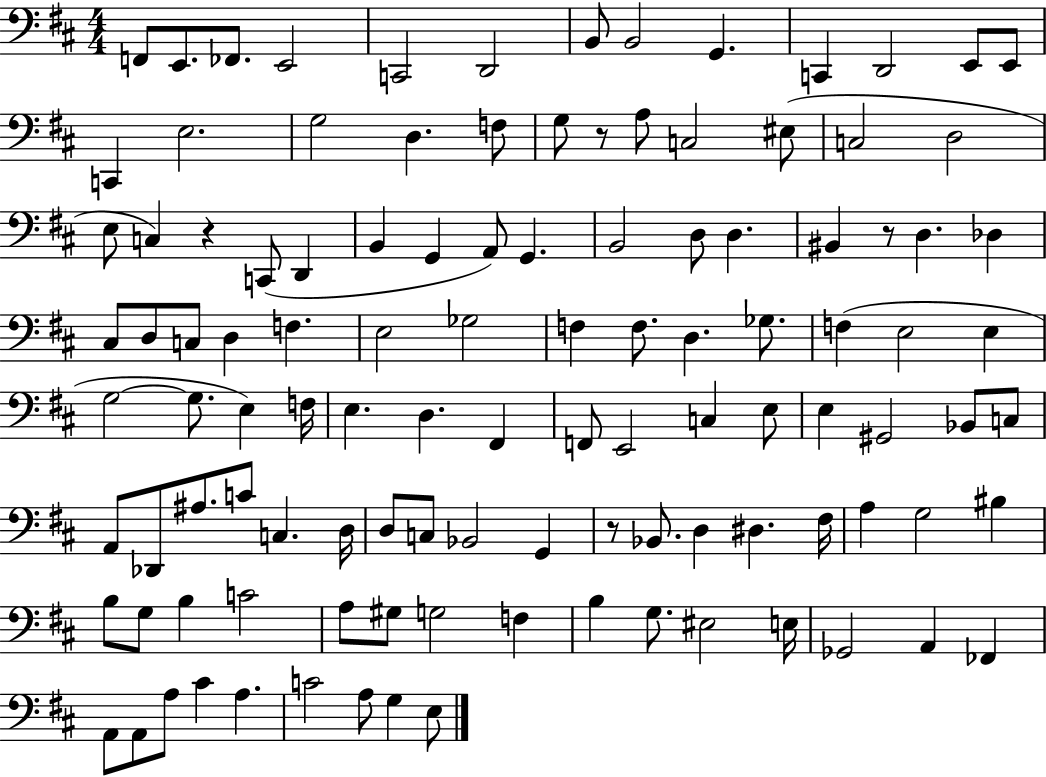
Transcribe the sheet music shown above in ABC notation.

X:1
T:
M:4/4
L:1/8
K:D clef=bass
=F,, E,,3/2 _F,,3/2 E,,4 | =C,,4 D,,4 | B,, B,,4 G,,3 | =C,,2 D,,4 E,, E,, |
=C,,2 E,6 | G,4 D,3 =F, | G, z A, =C,4 (^E, | =C,4 D,4 |
E, =C,2) z2 (=C,, D,,2 | B,,2 G,,2 A,,) G,,3 | B,,4 D, D,3 | ^B,,2 z D,3 _D,2 |
C, D, =C, D,2 =F,3 | E,4 _G,4 | =F,2 =F,3/2 D,3 _G,3/2 | (=F,2 E,4 E,2 |
G,4- G,3/2 E,2) =F,/2 | E,3 D,3 F,,2 | =F,, E,,4 =C,2 E, | E,2 ^G,,4 _B,, =C, |
A,, _D,, ^A,3/2 =C =C,3 =D,/2 | D, =C, _B,,4 G,,2 | z _B,,3/2 D,2 ^D,3 F,/2 | A,2 G,4 ^B,2 |
B, G, B,2 =C4 | A, ^G, =G,4 =F,2 | B,2 G,3/2 ^E,4 =E,/2 | _G,,4 A,,2 _F,,2 |
A,, A,, A, C2 A,3 | =C4 A, G,2 E, |]